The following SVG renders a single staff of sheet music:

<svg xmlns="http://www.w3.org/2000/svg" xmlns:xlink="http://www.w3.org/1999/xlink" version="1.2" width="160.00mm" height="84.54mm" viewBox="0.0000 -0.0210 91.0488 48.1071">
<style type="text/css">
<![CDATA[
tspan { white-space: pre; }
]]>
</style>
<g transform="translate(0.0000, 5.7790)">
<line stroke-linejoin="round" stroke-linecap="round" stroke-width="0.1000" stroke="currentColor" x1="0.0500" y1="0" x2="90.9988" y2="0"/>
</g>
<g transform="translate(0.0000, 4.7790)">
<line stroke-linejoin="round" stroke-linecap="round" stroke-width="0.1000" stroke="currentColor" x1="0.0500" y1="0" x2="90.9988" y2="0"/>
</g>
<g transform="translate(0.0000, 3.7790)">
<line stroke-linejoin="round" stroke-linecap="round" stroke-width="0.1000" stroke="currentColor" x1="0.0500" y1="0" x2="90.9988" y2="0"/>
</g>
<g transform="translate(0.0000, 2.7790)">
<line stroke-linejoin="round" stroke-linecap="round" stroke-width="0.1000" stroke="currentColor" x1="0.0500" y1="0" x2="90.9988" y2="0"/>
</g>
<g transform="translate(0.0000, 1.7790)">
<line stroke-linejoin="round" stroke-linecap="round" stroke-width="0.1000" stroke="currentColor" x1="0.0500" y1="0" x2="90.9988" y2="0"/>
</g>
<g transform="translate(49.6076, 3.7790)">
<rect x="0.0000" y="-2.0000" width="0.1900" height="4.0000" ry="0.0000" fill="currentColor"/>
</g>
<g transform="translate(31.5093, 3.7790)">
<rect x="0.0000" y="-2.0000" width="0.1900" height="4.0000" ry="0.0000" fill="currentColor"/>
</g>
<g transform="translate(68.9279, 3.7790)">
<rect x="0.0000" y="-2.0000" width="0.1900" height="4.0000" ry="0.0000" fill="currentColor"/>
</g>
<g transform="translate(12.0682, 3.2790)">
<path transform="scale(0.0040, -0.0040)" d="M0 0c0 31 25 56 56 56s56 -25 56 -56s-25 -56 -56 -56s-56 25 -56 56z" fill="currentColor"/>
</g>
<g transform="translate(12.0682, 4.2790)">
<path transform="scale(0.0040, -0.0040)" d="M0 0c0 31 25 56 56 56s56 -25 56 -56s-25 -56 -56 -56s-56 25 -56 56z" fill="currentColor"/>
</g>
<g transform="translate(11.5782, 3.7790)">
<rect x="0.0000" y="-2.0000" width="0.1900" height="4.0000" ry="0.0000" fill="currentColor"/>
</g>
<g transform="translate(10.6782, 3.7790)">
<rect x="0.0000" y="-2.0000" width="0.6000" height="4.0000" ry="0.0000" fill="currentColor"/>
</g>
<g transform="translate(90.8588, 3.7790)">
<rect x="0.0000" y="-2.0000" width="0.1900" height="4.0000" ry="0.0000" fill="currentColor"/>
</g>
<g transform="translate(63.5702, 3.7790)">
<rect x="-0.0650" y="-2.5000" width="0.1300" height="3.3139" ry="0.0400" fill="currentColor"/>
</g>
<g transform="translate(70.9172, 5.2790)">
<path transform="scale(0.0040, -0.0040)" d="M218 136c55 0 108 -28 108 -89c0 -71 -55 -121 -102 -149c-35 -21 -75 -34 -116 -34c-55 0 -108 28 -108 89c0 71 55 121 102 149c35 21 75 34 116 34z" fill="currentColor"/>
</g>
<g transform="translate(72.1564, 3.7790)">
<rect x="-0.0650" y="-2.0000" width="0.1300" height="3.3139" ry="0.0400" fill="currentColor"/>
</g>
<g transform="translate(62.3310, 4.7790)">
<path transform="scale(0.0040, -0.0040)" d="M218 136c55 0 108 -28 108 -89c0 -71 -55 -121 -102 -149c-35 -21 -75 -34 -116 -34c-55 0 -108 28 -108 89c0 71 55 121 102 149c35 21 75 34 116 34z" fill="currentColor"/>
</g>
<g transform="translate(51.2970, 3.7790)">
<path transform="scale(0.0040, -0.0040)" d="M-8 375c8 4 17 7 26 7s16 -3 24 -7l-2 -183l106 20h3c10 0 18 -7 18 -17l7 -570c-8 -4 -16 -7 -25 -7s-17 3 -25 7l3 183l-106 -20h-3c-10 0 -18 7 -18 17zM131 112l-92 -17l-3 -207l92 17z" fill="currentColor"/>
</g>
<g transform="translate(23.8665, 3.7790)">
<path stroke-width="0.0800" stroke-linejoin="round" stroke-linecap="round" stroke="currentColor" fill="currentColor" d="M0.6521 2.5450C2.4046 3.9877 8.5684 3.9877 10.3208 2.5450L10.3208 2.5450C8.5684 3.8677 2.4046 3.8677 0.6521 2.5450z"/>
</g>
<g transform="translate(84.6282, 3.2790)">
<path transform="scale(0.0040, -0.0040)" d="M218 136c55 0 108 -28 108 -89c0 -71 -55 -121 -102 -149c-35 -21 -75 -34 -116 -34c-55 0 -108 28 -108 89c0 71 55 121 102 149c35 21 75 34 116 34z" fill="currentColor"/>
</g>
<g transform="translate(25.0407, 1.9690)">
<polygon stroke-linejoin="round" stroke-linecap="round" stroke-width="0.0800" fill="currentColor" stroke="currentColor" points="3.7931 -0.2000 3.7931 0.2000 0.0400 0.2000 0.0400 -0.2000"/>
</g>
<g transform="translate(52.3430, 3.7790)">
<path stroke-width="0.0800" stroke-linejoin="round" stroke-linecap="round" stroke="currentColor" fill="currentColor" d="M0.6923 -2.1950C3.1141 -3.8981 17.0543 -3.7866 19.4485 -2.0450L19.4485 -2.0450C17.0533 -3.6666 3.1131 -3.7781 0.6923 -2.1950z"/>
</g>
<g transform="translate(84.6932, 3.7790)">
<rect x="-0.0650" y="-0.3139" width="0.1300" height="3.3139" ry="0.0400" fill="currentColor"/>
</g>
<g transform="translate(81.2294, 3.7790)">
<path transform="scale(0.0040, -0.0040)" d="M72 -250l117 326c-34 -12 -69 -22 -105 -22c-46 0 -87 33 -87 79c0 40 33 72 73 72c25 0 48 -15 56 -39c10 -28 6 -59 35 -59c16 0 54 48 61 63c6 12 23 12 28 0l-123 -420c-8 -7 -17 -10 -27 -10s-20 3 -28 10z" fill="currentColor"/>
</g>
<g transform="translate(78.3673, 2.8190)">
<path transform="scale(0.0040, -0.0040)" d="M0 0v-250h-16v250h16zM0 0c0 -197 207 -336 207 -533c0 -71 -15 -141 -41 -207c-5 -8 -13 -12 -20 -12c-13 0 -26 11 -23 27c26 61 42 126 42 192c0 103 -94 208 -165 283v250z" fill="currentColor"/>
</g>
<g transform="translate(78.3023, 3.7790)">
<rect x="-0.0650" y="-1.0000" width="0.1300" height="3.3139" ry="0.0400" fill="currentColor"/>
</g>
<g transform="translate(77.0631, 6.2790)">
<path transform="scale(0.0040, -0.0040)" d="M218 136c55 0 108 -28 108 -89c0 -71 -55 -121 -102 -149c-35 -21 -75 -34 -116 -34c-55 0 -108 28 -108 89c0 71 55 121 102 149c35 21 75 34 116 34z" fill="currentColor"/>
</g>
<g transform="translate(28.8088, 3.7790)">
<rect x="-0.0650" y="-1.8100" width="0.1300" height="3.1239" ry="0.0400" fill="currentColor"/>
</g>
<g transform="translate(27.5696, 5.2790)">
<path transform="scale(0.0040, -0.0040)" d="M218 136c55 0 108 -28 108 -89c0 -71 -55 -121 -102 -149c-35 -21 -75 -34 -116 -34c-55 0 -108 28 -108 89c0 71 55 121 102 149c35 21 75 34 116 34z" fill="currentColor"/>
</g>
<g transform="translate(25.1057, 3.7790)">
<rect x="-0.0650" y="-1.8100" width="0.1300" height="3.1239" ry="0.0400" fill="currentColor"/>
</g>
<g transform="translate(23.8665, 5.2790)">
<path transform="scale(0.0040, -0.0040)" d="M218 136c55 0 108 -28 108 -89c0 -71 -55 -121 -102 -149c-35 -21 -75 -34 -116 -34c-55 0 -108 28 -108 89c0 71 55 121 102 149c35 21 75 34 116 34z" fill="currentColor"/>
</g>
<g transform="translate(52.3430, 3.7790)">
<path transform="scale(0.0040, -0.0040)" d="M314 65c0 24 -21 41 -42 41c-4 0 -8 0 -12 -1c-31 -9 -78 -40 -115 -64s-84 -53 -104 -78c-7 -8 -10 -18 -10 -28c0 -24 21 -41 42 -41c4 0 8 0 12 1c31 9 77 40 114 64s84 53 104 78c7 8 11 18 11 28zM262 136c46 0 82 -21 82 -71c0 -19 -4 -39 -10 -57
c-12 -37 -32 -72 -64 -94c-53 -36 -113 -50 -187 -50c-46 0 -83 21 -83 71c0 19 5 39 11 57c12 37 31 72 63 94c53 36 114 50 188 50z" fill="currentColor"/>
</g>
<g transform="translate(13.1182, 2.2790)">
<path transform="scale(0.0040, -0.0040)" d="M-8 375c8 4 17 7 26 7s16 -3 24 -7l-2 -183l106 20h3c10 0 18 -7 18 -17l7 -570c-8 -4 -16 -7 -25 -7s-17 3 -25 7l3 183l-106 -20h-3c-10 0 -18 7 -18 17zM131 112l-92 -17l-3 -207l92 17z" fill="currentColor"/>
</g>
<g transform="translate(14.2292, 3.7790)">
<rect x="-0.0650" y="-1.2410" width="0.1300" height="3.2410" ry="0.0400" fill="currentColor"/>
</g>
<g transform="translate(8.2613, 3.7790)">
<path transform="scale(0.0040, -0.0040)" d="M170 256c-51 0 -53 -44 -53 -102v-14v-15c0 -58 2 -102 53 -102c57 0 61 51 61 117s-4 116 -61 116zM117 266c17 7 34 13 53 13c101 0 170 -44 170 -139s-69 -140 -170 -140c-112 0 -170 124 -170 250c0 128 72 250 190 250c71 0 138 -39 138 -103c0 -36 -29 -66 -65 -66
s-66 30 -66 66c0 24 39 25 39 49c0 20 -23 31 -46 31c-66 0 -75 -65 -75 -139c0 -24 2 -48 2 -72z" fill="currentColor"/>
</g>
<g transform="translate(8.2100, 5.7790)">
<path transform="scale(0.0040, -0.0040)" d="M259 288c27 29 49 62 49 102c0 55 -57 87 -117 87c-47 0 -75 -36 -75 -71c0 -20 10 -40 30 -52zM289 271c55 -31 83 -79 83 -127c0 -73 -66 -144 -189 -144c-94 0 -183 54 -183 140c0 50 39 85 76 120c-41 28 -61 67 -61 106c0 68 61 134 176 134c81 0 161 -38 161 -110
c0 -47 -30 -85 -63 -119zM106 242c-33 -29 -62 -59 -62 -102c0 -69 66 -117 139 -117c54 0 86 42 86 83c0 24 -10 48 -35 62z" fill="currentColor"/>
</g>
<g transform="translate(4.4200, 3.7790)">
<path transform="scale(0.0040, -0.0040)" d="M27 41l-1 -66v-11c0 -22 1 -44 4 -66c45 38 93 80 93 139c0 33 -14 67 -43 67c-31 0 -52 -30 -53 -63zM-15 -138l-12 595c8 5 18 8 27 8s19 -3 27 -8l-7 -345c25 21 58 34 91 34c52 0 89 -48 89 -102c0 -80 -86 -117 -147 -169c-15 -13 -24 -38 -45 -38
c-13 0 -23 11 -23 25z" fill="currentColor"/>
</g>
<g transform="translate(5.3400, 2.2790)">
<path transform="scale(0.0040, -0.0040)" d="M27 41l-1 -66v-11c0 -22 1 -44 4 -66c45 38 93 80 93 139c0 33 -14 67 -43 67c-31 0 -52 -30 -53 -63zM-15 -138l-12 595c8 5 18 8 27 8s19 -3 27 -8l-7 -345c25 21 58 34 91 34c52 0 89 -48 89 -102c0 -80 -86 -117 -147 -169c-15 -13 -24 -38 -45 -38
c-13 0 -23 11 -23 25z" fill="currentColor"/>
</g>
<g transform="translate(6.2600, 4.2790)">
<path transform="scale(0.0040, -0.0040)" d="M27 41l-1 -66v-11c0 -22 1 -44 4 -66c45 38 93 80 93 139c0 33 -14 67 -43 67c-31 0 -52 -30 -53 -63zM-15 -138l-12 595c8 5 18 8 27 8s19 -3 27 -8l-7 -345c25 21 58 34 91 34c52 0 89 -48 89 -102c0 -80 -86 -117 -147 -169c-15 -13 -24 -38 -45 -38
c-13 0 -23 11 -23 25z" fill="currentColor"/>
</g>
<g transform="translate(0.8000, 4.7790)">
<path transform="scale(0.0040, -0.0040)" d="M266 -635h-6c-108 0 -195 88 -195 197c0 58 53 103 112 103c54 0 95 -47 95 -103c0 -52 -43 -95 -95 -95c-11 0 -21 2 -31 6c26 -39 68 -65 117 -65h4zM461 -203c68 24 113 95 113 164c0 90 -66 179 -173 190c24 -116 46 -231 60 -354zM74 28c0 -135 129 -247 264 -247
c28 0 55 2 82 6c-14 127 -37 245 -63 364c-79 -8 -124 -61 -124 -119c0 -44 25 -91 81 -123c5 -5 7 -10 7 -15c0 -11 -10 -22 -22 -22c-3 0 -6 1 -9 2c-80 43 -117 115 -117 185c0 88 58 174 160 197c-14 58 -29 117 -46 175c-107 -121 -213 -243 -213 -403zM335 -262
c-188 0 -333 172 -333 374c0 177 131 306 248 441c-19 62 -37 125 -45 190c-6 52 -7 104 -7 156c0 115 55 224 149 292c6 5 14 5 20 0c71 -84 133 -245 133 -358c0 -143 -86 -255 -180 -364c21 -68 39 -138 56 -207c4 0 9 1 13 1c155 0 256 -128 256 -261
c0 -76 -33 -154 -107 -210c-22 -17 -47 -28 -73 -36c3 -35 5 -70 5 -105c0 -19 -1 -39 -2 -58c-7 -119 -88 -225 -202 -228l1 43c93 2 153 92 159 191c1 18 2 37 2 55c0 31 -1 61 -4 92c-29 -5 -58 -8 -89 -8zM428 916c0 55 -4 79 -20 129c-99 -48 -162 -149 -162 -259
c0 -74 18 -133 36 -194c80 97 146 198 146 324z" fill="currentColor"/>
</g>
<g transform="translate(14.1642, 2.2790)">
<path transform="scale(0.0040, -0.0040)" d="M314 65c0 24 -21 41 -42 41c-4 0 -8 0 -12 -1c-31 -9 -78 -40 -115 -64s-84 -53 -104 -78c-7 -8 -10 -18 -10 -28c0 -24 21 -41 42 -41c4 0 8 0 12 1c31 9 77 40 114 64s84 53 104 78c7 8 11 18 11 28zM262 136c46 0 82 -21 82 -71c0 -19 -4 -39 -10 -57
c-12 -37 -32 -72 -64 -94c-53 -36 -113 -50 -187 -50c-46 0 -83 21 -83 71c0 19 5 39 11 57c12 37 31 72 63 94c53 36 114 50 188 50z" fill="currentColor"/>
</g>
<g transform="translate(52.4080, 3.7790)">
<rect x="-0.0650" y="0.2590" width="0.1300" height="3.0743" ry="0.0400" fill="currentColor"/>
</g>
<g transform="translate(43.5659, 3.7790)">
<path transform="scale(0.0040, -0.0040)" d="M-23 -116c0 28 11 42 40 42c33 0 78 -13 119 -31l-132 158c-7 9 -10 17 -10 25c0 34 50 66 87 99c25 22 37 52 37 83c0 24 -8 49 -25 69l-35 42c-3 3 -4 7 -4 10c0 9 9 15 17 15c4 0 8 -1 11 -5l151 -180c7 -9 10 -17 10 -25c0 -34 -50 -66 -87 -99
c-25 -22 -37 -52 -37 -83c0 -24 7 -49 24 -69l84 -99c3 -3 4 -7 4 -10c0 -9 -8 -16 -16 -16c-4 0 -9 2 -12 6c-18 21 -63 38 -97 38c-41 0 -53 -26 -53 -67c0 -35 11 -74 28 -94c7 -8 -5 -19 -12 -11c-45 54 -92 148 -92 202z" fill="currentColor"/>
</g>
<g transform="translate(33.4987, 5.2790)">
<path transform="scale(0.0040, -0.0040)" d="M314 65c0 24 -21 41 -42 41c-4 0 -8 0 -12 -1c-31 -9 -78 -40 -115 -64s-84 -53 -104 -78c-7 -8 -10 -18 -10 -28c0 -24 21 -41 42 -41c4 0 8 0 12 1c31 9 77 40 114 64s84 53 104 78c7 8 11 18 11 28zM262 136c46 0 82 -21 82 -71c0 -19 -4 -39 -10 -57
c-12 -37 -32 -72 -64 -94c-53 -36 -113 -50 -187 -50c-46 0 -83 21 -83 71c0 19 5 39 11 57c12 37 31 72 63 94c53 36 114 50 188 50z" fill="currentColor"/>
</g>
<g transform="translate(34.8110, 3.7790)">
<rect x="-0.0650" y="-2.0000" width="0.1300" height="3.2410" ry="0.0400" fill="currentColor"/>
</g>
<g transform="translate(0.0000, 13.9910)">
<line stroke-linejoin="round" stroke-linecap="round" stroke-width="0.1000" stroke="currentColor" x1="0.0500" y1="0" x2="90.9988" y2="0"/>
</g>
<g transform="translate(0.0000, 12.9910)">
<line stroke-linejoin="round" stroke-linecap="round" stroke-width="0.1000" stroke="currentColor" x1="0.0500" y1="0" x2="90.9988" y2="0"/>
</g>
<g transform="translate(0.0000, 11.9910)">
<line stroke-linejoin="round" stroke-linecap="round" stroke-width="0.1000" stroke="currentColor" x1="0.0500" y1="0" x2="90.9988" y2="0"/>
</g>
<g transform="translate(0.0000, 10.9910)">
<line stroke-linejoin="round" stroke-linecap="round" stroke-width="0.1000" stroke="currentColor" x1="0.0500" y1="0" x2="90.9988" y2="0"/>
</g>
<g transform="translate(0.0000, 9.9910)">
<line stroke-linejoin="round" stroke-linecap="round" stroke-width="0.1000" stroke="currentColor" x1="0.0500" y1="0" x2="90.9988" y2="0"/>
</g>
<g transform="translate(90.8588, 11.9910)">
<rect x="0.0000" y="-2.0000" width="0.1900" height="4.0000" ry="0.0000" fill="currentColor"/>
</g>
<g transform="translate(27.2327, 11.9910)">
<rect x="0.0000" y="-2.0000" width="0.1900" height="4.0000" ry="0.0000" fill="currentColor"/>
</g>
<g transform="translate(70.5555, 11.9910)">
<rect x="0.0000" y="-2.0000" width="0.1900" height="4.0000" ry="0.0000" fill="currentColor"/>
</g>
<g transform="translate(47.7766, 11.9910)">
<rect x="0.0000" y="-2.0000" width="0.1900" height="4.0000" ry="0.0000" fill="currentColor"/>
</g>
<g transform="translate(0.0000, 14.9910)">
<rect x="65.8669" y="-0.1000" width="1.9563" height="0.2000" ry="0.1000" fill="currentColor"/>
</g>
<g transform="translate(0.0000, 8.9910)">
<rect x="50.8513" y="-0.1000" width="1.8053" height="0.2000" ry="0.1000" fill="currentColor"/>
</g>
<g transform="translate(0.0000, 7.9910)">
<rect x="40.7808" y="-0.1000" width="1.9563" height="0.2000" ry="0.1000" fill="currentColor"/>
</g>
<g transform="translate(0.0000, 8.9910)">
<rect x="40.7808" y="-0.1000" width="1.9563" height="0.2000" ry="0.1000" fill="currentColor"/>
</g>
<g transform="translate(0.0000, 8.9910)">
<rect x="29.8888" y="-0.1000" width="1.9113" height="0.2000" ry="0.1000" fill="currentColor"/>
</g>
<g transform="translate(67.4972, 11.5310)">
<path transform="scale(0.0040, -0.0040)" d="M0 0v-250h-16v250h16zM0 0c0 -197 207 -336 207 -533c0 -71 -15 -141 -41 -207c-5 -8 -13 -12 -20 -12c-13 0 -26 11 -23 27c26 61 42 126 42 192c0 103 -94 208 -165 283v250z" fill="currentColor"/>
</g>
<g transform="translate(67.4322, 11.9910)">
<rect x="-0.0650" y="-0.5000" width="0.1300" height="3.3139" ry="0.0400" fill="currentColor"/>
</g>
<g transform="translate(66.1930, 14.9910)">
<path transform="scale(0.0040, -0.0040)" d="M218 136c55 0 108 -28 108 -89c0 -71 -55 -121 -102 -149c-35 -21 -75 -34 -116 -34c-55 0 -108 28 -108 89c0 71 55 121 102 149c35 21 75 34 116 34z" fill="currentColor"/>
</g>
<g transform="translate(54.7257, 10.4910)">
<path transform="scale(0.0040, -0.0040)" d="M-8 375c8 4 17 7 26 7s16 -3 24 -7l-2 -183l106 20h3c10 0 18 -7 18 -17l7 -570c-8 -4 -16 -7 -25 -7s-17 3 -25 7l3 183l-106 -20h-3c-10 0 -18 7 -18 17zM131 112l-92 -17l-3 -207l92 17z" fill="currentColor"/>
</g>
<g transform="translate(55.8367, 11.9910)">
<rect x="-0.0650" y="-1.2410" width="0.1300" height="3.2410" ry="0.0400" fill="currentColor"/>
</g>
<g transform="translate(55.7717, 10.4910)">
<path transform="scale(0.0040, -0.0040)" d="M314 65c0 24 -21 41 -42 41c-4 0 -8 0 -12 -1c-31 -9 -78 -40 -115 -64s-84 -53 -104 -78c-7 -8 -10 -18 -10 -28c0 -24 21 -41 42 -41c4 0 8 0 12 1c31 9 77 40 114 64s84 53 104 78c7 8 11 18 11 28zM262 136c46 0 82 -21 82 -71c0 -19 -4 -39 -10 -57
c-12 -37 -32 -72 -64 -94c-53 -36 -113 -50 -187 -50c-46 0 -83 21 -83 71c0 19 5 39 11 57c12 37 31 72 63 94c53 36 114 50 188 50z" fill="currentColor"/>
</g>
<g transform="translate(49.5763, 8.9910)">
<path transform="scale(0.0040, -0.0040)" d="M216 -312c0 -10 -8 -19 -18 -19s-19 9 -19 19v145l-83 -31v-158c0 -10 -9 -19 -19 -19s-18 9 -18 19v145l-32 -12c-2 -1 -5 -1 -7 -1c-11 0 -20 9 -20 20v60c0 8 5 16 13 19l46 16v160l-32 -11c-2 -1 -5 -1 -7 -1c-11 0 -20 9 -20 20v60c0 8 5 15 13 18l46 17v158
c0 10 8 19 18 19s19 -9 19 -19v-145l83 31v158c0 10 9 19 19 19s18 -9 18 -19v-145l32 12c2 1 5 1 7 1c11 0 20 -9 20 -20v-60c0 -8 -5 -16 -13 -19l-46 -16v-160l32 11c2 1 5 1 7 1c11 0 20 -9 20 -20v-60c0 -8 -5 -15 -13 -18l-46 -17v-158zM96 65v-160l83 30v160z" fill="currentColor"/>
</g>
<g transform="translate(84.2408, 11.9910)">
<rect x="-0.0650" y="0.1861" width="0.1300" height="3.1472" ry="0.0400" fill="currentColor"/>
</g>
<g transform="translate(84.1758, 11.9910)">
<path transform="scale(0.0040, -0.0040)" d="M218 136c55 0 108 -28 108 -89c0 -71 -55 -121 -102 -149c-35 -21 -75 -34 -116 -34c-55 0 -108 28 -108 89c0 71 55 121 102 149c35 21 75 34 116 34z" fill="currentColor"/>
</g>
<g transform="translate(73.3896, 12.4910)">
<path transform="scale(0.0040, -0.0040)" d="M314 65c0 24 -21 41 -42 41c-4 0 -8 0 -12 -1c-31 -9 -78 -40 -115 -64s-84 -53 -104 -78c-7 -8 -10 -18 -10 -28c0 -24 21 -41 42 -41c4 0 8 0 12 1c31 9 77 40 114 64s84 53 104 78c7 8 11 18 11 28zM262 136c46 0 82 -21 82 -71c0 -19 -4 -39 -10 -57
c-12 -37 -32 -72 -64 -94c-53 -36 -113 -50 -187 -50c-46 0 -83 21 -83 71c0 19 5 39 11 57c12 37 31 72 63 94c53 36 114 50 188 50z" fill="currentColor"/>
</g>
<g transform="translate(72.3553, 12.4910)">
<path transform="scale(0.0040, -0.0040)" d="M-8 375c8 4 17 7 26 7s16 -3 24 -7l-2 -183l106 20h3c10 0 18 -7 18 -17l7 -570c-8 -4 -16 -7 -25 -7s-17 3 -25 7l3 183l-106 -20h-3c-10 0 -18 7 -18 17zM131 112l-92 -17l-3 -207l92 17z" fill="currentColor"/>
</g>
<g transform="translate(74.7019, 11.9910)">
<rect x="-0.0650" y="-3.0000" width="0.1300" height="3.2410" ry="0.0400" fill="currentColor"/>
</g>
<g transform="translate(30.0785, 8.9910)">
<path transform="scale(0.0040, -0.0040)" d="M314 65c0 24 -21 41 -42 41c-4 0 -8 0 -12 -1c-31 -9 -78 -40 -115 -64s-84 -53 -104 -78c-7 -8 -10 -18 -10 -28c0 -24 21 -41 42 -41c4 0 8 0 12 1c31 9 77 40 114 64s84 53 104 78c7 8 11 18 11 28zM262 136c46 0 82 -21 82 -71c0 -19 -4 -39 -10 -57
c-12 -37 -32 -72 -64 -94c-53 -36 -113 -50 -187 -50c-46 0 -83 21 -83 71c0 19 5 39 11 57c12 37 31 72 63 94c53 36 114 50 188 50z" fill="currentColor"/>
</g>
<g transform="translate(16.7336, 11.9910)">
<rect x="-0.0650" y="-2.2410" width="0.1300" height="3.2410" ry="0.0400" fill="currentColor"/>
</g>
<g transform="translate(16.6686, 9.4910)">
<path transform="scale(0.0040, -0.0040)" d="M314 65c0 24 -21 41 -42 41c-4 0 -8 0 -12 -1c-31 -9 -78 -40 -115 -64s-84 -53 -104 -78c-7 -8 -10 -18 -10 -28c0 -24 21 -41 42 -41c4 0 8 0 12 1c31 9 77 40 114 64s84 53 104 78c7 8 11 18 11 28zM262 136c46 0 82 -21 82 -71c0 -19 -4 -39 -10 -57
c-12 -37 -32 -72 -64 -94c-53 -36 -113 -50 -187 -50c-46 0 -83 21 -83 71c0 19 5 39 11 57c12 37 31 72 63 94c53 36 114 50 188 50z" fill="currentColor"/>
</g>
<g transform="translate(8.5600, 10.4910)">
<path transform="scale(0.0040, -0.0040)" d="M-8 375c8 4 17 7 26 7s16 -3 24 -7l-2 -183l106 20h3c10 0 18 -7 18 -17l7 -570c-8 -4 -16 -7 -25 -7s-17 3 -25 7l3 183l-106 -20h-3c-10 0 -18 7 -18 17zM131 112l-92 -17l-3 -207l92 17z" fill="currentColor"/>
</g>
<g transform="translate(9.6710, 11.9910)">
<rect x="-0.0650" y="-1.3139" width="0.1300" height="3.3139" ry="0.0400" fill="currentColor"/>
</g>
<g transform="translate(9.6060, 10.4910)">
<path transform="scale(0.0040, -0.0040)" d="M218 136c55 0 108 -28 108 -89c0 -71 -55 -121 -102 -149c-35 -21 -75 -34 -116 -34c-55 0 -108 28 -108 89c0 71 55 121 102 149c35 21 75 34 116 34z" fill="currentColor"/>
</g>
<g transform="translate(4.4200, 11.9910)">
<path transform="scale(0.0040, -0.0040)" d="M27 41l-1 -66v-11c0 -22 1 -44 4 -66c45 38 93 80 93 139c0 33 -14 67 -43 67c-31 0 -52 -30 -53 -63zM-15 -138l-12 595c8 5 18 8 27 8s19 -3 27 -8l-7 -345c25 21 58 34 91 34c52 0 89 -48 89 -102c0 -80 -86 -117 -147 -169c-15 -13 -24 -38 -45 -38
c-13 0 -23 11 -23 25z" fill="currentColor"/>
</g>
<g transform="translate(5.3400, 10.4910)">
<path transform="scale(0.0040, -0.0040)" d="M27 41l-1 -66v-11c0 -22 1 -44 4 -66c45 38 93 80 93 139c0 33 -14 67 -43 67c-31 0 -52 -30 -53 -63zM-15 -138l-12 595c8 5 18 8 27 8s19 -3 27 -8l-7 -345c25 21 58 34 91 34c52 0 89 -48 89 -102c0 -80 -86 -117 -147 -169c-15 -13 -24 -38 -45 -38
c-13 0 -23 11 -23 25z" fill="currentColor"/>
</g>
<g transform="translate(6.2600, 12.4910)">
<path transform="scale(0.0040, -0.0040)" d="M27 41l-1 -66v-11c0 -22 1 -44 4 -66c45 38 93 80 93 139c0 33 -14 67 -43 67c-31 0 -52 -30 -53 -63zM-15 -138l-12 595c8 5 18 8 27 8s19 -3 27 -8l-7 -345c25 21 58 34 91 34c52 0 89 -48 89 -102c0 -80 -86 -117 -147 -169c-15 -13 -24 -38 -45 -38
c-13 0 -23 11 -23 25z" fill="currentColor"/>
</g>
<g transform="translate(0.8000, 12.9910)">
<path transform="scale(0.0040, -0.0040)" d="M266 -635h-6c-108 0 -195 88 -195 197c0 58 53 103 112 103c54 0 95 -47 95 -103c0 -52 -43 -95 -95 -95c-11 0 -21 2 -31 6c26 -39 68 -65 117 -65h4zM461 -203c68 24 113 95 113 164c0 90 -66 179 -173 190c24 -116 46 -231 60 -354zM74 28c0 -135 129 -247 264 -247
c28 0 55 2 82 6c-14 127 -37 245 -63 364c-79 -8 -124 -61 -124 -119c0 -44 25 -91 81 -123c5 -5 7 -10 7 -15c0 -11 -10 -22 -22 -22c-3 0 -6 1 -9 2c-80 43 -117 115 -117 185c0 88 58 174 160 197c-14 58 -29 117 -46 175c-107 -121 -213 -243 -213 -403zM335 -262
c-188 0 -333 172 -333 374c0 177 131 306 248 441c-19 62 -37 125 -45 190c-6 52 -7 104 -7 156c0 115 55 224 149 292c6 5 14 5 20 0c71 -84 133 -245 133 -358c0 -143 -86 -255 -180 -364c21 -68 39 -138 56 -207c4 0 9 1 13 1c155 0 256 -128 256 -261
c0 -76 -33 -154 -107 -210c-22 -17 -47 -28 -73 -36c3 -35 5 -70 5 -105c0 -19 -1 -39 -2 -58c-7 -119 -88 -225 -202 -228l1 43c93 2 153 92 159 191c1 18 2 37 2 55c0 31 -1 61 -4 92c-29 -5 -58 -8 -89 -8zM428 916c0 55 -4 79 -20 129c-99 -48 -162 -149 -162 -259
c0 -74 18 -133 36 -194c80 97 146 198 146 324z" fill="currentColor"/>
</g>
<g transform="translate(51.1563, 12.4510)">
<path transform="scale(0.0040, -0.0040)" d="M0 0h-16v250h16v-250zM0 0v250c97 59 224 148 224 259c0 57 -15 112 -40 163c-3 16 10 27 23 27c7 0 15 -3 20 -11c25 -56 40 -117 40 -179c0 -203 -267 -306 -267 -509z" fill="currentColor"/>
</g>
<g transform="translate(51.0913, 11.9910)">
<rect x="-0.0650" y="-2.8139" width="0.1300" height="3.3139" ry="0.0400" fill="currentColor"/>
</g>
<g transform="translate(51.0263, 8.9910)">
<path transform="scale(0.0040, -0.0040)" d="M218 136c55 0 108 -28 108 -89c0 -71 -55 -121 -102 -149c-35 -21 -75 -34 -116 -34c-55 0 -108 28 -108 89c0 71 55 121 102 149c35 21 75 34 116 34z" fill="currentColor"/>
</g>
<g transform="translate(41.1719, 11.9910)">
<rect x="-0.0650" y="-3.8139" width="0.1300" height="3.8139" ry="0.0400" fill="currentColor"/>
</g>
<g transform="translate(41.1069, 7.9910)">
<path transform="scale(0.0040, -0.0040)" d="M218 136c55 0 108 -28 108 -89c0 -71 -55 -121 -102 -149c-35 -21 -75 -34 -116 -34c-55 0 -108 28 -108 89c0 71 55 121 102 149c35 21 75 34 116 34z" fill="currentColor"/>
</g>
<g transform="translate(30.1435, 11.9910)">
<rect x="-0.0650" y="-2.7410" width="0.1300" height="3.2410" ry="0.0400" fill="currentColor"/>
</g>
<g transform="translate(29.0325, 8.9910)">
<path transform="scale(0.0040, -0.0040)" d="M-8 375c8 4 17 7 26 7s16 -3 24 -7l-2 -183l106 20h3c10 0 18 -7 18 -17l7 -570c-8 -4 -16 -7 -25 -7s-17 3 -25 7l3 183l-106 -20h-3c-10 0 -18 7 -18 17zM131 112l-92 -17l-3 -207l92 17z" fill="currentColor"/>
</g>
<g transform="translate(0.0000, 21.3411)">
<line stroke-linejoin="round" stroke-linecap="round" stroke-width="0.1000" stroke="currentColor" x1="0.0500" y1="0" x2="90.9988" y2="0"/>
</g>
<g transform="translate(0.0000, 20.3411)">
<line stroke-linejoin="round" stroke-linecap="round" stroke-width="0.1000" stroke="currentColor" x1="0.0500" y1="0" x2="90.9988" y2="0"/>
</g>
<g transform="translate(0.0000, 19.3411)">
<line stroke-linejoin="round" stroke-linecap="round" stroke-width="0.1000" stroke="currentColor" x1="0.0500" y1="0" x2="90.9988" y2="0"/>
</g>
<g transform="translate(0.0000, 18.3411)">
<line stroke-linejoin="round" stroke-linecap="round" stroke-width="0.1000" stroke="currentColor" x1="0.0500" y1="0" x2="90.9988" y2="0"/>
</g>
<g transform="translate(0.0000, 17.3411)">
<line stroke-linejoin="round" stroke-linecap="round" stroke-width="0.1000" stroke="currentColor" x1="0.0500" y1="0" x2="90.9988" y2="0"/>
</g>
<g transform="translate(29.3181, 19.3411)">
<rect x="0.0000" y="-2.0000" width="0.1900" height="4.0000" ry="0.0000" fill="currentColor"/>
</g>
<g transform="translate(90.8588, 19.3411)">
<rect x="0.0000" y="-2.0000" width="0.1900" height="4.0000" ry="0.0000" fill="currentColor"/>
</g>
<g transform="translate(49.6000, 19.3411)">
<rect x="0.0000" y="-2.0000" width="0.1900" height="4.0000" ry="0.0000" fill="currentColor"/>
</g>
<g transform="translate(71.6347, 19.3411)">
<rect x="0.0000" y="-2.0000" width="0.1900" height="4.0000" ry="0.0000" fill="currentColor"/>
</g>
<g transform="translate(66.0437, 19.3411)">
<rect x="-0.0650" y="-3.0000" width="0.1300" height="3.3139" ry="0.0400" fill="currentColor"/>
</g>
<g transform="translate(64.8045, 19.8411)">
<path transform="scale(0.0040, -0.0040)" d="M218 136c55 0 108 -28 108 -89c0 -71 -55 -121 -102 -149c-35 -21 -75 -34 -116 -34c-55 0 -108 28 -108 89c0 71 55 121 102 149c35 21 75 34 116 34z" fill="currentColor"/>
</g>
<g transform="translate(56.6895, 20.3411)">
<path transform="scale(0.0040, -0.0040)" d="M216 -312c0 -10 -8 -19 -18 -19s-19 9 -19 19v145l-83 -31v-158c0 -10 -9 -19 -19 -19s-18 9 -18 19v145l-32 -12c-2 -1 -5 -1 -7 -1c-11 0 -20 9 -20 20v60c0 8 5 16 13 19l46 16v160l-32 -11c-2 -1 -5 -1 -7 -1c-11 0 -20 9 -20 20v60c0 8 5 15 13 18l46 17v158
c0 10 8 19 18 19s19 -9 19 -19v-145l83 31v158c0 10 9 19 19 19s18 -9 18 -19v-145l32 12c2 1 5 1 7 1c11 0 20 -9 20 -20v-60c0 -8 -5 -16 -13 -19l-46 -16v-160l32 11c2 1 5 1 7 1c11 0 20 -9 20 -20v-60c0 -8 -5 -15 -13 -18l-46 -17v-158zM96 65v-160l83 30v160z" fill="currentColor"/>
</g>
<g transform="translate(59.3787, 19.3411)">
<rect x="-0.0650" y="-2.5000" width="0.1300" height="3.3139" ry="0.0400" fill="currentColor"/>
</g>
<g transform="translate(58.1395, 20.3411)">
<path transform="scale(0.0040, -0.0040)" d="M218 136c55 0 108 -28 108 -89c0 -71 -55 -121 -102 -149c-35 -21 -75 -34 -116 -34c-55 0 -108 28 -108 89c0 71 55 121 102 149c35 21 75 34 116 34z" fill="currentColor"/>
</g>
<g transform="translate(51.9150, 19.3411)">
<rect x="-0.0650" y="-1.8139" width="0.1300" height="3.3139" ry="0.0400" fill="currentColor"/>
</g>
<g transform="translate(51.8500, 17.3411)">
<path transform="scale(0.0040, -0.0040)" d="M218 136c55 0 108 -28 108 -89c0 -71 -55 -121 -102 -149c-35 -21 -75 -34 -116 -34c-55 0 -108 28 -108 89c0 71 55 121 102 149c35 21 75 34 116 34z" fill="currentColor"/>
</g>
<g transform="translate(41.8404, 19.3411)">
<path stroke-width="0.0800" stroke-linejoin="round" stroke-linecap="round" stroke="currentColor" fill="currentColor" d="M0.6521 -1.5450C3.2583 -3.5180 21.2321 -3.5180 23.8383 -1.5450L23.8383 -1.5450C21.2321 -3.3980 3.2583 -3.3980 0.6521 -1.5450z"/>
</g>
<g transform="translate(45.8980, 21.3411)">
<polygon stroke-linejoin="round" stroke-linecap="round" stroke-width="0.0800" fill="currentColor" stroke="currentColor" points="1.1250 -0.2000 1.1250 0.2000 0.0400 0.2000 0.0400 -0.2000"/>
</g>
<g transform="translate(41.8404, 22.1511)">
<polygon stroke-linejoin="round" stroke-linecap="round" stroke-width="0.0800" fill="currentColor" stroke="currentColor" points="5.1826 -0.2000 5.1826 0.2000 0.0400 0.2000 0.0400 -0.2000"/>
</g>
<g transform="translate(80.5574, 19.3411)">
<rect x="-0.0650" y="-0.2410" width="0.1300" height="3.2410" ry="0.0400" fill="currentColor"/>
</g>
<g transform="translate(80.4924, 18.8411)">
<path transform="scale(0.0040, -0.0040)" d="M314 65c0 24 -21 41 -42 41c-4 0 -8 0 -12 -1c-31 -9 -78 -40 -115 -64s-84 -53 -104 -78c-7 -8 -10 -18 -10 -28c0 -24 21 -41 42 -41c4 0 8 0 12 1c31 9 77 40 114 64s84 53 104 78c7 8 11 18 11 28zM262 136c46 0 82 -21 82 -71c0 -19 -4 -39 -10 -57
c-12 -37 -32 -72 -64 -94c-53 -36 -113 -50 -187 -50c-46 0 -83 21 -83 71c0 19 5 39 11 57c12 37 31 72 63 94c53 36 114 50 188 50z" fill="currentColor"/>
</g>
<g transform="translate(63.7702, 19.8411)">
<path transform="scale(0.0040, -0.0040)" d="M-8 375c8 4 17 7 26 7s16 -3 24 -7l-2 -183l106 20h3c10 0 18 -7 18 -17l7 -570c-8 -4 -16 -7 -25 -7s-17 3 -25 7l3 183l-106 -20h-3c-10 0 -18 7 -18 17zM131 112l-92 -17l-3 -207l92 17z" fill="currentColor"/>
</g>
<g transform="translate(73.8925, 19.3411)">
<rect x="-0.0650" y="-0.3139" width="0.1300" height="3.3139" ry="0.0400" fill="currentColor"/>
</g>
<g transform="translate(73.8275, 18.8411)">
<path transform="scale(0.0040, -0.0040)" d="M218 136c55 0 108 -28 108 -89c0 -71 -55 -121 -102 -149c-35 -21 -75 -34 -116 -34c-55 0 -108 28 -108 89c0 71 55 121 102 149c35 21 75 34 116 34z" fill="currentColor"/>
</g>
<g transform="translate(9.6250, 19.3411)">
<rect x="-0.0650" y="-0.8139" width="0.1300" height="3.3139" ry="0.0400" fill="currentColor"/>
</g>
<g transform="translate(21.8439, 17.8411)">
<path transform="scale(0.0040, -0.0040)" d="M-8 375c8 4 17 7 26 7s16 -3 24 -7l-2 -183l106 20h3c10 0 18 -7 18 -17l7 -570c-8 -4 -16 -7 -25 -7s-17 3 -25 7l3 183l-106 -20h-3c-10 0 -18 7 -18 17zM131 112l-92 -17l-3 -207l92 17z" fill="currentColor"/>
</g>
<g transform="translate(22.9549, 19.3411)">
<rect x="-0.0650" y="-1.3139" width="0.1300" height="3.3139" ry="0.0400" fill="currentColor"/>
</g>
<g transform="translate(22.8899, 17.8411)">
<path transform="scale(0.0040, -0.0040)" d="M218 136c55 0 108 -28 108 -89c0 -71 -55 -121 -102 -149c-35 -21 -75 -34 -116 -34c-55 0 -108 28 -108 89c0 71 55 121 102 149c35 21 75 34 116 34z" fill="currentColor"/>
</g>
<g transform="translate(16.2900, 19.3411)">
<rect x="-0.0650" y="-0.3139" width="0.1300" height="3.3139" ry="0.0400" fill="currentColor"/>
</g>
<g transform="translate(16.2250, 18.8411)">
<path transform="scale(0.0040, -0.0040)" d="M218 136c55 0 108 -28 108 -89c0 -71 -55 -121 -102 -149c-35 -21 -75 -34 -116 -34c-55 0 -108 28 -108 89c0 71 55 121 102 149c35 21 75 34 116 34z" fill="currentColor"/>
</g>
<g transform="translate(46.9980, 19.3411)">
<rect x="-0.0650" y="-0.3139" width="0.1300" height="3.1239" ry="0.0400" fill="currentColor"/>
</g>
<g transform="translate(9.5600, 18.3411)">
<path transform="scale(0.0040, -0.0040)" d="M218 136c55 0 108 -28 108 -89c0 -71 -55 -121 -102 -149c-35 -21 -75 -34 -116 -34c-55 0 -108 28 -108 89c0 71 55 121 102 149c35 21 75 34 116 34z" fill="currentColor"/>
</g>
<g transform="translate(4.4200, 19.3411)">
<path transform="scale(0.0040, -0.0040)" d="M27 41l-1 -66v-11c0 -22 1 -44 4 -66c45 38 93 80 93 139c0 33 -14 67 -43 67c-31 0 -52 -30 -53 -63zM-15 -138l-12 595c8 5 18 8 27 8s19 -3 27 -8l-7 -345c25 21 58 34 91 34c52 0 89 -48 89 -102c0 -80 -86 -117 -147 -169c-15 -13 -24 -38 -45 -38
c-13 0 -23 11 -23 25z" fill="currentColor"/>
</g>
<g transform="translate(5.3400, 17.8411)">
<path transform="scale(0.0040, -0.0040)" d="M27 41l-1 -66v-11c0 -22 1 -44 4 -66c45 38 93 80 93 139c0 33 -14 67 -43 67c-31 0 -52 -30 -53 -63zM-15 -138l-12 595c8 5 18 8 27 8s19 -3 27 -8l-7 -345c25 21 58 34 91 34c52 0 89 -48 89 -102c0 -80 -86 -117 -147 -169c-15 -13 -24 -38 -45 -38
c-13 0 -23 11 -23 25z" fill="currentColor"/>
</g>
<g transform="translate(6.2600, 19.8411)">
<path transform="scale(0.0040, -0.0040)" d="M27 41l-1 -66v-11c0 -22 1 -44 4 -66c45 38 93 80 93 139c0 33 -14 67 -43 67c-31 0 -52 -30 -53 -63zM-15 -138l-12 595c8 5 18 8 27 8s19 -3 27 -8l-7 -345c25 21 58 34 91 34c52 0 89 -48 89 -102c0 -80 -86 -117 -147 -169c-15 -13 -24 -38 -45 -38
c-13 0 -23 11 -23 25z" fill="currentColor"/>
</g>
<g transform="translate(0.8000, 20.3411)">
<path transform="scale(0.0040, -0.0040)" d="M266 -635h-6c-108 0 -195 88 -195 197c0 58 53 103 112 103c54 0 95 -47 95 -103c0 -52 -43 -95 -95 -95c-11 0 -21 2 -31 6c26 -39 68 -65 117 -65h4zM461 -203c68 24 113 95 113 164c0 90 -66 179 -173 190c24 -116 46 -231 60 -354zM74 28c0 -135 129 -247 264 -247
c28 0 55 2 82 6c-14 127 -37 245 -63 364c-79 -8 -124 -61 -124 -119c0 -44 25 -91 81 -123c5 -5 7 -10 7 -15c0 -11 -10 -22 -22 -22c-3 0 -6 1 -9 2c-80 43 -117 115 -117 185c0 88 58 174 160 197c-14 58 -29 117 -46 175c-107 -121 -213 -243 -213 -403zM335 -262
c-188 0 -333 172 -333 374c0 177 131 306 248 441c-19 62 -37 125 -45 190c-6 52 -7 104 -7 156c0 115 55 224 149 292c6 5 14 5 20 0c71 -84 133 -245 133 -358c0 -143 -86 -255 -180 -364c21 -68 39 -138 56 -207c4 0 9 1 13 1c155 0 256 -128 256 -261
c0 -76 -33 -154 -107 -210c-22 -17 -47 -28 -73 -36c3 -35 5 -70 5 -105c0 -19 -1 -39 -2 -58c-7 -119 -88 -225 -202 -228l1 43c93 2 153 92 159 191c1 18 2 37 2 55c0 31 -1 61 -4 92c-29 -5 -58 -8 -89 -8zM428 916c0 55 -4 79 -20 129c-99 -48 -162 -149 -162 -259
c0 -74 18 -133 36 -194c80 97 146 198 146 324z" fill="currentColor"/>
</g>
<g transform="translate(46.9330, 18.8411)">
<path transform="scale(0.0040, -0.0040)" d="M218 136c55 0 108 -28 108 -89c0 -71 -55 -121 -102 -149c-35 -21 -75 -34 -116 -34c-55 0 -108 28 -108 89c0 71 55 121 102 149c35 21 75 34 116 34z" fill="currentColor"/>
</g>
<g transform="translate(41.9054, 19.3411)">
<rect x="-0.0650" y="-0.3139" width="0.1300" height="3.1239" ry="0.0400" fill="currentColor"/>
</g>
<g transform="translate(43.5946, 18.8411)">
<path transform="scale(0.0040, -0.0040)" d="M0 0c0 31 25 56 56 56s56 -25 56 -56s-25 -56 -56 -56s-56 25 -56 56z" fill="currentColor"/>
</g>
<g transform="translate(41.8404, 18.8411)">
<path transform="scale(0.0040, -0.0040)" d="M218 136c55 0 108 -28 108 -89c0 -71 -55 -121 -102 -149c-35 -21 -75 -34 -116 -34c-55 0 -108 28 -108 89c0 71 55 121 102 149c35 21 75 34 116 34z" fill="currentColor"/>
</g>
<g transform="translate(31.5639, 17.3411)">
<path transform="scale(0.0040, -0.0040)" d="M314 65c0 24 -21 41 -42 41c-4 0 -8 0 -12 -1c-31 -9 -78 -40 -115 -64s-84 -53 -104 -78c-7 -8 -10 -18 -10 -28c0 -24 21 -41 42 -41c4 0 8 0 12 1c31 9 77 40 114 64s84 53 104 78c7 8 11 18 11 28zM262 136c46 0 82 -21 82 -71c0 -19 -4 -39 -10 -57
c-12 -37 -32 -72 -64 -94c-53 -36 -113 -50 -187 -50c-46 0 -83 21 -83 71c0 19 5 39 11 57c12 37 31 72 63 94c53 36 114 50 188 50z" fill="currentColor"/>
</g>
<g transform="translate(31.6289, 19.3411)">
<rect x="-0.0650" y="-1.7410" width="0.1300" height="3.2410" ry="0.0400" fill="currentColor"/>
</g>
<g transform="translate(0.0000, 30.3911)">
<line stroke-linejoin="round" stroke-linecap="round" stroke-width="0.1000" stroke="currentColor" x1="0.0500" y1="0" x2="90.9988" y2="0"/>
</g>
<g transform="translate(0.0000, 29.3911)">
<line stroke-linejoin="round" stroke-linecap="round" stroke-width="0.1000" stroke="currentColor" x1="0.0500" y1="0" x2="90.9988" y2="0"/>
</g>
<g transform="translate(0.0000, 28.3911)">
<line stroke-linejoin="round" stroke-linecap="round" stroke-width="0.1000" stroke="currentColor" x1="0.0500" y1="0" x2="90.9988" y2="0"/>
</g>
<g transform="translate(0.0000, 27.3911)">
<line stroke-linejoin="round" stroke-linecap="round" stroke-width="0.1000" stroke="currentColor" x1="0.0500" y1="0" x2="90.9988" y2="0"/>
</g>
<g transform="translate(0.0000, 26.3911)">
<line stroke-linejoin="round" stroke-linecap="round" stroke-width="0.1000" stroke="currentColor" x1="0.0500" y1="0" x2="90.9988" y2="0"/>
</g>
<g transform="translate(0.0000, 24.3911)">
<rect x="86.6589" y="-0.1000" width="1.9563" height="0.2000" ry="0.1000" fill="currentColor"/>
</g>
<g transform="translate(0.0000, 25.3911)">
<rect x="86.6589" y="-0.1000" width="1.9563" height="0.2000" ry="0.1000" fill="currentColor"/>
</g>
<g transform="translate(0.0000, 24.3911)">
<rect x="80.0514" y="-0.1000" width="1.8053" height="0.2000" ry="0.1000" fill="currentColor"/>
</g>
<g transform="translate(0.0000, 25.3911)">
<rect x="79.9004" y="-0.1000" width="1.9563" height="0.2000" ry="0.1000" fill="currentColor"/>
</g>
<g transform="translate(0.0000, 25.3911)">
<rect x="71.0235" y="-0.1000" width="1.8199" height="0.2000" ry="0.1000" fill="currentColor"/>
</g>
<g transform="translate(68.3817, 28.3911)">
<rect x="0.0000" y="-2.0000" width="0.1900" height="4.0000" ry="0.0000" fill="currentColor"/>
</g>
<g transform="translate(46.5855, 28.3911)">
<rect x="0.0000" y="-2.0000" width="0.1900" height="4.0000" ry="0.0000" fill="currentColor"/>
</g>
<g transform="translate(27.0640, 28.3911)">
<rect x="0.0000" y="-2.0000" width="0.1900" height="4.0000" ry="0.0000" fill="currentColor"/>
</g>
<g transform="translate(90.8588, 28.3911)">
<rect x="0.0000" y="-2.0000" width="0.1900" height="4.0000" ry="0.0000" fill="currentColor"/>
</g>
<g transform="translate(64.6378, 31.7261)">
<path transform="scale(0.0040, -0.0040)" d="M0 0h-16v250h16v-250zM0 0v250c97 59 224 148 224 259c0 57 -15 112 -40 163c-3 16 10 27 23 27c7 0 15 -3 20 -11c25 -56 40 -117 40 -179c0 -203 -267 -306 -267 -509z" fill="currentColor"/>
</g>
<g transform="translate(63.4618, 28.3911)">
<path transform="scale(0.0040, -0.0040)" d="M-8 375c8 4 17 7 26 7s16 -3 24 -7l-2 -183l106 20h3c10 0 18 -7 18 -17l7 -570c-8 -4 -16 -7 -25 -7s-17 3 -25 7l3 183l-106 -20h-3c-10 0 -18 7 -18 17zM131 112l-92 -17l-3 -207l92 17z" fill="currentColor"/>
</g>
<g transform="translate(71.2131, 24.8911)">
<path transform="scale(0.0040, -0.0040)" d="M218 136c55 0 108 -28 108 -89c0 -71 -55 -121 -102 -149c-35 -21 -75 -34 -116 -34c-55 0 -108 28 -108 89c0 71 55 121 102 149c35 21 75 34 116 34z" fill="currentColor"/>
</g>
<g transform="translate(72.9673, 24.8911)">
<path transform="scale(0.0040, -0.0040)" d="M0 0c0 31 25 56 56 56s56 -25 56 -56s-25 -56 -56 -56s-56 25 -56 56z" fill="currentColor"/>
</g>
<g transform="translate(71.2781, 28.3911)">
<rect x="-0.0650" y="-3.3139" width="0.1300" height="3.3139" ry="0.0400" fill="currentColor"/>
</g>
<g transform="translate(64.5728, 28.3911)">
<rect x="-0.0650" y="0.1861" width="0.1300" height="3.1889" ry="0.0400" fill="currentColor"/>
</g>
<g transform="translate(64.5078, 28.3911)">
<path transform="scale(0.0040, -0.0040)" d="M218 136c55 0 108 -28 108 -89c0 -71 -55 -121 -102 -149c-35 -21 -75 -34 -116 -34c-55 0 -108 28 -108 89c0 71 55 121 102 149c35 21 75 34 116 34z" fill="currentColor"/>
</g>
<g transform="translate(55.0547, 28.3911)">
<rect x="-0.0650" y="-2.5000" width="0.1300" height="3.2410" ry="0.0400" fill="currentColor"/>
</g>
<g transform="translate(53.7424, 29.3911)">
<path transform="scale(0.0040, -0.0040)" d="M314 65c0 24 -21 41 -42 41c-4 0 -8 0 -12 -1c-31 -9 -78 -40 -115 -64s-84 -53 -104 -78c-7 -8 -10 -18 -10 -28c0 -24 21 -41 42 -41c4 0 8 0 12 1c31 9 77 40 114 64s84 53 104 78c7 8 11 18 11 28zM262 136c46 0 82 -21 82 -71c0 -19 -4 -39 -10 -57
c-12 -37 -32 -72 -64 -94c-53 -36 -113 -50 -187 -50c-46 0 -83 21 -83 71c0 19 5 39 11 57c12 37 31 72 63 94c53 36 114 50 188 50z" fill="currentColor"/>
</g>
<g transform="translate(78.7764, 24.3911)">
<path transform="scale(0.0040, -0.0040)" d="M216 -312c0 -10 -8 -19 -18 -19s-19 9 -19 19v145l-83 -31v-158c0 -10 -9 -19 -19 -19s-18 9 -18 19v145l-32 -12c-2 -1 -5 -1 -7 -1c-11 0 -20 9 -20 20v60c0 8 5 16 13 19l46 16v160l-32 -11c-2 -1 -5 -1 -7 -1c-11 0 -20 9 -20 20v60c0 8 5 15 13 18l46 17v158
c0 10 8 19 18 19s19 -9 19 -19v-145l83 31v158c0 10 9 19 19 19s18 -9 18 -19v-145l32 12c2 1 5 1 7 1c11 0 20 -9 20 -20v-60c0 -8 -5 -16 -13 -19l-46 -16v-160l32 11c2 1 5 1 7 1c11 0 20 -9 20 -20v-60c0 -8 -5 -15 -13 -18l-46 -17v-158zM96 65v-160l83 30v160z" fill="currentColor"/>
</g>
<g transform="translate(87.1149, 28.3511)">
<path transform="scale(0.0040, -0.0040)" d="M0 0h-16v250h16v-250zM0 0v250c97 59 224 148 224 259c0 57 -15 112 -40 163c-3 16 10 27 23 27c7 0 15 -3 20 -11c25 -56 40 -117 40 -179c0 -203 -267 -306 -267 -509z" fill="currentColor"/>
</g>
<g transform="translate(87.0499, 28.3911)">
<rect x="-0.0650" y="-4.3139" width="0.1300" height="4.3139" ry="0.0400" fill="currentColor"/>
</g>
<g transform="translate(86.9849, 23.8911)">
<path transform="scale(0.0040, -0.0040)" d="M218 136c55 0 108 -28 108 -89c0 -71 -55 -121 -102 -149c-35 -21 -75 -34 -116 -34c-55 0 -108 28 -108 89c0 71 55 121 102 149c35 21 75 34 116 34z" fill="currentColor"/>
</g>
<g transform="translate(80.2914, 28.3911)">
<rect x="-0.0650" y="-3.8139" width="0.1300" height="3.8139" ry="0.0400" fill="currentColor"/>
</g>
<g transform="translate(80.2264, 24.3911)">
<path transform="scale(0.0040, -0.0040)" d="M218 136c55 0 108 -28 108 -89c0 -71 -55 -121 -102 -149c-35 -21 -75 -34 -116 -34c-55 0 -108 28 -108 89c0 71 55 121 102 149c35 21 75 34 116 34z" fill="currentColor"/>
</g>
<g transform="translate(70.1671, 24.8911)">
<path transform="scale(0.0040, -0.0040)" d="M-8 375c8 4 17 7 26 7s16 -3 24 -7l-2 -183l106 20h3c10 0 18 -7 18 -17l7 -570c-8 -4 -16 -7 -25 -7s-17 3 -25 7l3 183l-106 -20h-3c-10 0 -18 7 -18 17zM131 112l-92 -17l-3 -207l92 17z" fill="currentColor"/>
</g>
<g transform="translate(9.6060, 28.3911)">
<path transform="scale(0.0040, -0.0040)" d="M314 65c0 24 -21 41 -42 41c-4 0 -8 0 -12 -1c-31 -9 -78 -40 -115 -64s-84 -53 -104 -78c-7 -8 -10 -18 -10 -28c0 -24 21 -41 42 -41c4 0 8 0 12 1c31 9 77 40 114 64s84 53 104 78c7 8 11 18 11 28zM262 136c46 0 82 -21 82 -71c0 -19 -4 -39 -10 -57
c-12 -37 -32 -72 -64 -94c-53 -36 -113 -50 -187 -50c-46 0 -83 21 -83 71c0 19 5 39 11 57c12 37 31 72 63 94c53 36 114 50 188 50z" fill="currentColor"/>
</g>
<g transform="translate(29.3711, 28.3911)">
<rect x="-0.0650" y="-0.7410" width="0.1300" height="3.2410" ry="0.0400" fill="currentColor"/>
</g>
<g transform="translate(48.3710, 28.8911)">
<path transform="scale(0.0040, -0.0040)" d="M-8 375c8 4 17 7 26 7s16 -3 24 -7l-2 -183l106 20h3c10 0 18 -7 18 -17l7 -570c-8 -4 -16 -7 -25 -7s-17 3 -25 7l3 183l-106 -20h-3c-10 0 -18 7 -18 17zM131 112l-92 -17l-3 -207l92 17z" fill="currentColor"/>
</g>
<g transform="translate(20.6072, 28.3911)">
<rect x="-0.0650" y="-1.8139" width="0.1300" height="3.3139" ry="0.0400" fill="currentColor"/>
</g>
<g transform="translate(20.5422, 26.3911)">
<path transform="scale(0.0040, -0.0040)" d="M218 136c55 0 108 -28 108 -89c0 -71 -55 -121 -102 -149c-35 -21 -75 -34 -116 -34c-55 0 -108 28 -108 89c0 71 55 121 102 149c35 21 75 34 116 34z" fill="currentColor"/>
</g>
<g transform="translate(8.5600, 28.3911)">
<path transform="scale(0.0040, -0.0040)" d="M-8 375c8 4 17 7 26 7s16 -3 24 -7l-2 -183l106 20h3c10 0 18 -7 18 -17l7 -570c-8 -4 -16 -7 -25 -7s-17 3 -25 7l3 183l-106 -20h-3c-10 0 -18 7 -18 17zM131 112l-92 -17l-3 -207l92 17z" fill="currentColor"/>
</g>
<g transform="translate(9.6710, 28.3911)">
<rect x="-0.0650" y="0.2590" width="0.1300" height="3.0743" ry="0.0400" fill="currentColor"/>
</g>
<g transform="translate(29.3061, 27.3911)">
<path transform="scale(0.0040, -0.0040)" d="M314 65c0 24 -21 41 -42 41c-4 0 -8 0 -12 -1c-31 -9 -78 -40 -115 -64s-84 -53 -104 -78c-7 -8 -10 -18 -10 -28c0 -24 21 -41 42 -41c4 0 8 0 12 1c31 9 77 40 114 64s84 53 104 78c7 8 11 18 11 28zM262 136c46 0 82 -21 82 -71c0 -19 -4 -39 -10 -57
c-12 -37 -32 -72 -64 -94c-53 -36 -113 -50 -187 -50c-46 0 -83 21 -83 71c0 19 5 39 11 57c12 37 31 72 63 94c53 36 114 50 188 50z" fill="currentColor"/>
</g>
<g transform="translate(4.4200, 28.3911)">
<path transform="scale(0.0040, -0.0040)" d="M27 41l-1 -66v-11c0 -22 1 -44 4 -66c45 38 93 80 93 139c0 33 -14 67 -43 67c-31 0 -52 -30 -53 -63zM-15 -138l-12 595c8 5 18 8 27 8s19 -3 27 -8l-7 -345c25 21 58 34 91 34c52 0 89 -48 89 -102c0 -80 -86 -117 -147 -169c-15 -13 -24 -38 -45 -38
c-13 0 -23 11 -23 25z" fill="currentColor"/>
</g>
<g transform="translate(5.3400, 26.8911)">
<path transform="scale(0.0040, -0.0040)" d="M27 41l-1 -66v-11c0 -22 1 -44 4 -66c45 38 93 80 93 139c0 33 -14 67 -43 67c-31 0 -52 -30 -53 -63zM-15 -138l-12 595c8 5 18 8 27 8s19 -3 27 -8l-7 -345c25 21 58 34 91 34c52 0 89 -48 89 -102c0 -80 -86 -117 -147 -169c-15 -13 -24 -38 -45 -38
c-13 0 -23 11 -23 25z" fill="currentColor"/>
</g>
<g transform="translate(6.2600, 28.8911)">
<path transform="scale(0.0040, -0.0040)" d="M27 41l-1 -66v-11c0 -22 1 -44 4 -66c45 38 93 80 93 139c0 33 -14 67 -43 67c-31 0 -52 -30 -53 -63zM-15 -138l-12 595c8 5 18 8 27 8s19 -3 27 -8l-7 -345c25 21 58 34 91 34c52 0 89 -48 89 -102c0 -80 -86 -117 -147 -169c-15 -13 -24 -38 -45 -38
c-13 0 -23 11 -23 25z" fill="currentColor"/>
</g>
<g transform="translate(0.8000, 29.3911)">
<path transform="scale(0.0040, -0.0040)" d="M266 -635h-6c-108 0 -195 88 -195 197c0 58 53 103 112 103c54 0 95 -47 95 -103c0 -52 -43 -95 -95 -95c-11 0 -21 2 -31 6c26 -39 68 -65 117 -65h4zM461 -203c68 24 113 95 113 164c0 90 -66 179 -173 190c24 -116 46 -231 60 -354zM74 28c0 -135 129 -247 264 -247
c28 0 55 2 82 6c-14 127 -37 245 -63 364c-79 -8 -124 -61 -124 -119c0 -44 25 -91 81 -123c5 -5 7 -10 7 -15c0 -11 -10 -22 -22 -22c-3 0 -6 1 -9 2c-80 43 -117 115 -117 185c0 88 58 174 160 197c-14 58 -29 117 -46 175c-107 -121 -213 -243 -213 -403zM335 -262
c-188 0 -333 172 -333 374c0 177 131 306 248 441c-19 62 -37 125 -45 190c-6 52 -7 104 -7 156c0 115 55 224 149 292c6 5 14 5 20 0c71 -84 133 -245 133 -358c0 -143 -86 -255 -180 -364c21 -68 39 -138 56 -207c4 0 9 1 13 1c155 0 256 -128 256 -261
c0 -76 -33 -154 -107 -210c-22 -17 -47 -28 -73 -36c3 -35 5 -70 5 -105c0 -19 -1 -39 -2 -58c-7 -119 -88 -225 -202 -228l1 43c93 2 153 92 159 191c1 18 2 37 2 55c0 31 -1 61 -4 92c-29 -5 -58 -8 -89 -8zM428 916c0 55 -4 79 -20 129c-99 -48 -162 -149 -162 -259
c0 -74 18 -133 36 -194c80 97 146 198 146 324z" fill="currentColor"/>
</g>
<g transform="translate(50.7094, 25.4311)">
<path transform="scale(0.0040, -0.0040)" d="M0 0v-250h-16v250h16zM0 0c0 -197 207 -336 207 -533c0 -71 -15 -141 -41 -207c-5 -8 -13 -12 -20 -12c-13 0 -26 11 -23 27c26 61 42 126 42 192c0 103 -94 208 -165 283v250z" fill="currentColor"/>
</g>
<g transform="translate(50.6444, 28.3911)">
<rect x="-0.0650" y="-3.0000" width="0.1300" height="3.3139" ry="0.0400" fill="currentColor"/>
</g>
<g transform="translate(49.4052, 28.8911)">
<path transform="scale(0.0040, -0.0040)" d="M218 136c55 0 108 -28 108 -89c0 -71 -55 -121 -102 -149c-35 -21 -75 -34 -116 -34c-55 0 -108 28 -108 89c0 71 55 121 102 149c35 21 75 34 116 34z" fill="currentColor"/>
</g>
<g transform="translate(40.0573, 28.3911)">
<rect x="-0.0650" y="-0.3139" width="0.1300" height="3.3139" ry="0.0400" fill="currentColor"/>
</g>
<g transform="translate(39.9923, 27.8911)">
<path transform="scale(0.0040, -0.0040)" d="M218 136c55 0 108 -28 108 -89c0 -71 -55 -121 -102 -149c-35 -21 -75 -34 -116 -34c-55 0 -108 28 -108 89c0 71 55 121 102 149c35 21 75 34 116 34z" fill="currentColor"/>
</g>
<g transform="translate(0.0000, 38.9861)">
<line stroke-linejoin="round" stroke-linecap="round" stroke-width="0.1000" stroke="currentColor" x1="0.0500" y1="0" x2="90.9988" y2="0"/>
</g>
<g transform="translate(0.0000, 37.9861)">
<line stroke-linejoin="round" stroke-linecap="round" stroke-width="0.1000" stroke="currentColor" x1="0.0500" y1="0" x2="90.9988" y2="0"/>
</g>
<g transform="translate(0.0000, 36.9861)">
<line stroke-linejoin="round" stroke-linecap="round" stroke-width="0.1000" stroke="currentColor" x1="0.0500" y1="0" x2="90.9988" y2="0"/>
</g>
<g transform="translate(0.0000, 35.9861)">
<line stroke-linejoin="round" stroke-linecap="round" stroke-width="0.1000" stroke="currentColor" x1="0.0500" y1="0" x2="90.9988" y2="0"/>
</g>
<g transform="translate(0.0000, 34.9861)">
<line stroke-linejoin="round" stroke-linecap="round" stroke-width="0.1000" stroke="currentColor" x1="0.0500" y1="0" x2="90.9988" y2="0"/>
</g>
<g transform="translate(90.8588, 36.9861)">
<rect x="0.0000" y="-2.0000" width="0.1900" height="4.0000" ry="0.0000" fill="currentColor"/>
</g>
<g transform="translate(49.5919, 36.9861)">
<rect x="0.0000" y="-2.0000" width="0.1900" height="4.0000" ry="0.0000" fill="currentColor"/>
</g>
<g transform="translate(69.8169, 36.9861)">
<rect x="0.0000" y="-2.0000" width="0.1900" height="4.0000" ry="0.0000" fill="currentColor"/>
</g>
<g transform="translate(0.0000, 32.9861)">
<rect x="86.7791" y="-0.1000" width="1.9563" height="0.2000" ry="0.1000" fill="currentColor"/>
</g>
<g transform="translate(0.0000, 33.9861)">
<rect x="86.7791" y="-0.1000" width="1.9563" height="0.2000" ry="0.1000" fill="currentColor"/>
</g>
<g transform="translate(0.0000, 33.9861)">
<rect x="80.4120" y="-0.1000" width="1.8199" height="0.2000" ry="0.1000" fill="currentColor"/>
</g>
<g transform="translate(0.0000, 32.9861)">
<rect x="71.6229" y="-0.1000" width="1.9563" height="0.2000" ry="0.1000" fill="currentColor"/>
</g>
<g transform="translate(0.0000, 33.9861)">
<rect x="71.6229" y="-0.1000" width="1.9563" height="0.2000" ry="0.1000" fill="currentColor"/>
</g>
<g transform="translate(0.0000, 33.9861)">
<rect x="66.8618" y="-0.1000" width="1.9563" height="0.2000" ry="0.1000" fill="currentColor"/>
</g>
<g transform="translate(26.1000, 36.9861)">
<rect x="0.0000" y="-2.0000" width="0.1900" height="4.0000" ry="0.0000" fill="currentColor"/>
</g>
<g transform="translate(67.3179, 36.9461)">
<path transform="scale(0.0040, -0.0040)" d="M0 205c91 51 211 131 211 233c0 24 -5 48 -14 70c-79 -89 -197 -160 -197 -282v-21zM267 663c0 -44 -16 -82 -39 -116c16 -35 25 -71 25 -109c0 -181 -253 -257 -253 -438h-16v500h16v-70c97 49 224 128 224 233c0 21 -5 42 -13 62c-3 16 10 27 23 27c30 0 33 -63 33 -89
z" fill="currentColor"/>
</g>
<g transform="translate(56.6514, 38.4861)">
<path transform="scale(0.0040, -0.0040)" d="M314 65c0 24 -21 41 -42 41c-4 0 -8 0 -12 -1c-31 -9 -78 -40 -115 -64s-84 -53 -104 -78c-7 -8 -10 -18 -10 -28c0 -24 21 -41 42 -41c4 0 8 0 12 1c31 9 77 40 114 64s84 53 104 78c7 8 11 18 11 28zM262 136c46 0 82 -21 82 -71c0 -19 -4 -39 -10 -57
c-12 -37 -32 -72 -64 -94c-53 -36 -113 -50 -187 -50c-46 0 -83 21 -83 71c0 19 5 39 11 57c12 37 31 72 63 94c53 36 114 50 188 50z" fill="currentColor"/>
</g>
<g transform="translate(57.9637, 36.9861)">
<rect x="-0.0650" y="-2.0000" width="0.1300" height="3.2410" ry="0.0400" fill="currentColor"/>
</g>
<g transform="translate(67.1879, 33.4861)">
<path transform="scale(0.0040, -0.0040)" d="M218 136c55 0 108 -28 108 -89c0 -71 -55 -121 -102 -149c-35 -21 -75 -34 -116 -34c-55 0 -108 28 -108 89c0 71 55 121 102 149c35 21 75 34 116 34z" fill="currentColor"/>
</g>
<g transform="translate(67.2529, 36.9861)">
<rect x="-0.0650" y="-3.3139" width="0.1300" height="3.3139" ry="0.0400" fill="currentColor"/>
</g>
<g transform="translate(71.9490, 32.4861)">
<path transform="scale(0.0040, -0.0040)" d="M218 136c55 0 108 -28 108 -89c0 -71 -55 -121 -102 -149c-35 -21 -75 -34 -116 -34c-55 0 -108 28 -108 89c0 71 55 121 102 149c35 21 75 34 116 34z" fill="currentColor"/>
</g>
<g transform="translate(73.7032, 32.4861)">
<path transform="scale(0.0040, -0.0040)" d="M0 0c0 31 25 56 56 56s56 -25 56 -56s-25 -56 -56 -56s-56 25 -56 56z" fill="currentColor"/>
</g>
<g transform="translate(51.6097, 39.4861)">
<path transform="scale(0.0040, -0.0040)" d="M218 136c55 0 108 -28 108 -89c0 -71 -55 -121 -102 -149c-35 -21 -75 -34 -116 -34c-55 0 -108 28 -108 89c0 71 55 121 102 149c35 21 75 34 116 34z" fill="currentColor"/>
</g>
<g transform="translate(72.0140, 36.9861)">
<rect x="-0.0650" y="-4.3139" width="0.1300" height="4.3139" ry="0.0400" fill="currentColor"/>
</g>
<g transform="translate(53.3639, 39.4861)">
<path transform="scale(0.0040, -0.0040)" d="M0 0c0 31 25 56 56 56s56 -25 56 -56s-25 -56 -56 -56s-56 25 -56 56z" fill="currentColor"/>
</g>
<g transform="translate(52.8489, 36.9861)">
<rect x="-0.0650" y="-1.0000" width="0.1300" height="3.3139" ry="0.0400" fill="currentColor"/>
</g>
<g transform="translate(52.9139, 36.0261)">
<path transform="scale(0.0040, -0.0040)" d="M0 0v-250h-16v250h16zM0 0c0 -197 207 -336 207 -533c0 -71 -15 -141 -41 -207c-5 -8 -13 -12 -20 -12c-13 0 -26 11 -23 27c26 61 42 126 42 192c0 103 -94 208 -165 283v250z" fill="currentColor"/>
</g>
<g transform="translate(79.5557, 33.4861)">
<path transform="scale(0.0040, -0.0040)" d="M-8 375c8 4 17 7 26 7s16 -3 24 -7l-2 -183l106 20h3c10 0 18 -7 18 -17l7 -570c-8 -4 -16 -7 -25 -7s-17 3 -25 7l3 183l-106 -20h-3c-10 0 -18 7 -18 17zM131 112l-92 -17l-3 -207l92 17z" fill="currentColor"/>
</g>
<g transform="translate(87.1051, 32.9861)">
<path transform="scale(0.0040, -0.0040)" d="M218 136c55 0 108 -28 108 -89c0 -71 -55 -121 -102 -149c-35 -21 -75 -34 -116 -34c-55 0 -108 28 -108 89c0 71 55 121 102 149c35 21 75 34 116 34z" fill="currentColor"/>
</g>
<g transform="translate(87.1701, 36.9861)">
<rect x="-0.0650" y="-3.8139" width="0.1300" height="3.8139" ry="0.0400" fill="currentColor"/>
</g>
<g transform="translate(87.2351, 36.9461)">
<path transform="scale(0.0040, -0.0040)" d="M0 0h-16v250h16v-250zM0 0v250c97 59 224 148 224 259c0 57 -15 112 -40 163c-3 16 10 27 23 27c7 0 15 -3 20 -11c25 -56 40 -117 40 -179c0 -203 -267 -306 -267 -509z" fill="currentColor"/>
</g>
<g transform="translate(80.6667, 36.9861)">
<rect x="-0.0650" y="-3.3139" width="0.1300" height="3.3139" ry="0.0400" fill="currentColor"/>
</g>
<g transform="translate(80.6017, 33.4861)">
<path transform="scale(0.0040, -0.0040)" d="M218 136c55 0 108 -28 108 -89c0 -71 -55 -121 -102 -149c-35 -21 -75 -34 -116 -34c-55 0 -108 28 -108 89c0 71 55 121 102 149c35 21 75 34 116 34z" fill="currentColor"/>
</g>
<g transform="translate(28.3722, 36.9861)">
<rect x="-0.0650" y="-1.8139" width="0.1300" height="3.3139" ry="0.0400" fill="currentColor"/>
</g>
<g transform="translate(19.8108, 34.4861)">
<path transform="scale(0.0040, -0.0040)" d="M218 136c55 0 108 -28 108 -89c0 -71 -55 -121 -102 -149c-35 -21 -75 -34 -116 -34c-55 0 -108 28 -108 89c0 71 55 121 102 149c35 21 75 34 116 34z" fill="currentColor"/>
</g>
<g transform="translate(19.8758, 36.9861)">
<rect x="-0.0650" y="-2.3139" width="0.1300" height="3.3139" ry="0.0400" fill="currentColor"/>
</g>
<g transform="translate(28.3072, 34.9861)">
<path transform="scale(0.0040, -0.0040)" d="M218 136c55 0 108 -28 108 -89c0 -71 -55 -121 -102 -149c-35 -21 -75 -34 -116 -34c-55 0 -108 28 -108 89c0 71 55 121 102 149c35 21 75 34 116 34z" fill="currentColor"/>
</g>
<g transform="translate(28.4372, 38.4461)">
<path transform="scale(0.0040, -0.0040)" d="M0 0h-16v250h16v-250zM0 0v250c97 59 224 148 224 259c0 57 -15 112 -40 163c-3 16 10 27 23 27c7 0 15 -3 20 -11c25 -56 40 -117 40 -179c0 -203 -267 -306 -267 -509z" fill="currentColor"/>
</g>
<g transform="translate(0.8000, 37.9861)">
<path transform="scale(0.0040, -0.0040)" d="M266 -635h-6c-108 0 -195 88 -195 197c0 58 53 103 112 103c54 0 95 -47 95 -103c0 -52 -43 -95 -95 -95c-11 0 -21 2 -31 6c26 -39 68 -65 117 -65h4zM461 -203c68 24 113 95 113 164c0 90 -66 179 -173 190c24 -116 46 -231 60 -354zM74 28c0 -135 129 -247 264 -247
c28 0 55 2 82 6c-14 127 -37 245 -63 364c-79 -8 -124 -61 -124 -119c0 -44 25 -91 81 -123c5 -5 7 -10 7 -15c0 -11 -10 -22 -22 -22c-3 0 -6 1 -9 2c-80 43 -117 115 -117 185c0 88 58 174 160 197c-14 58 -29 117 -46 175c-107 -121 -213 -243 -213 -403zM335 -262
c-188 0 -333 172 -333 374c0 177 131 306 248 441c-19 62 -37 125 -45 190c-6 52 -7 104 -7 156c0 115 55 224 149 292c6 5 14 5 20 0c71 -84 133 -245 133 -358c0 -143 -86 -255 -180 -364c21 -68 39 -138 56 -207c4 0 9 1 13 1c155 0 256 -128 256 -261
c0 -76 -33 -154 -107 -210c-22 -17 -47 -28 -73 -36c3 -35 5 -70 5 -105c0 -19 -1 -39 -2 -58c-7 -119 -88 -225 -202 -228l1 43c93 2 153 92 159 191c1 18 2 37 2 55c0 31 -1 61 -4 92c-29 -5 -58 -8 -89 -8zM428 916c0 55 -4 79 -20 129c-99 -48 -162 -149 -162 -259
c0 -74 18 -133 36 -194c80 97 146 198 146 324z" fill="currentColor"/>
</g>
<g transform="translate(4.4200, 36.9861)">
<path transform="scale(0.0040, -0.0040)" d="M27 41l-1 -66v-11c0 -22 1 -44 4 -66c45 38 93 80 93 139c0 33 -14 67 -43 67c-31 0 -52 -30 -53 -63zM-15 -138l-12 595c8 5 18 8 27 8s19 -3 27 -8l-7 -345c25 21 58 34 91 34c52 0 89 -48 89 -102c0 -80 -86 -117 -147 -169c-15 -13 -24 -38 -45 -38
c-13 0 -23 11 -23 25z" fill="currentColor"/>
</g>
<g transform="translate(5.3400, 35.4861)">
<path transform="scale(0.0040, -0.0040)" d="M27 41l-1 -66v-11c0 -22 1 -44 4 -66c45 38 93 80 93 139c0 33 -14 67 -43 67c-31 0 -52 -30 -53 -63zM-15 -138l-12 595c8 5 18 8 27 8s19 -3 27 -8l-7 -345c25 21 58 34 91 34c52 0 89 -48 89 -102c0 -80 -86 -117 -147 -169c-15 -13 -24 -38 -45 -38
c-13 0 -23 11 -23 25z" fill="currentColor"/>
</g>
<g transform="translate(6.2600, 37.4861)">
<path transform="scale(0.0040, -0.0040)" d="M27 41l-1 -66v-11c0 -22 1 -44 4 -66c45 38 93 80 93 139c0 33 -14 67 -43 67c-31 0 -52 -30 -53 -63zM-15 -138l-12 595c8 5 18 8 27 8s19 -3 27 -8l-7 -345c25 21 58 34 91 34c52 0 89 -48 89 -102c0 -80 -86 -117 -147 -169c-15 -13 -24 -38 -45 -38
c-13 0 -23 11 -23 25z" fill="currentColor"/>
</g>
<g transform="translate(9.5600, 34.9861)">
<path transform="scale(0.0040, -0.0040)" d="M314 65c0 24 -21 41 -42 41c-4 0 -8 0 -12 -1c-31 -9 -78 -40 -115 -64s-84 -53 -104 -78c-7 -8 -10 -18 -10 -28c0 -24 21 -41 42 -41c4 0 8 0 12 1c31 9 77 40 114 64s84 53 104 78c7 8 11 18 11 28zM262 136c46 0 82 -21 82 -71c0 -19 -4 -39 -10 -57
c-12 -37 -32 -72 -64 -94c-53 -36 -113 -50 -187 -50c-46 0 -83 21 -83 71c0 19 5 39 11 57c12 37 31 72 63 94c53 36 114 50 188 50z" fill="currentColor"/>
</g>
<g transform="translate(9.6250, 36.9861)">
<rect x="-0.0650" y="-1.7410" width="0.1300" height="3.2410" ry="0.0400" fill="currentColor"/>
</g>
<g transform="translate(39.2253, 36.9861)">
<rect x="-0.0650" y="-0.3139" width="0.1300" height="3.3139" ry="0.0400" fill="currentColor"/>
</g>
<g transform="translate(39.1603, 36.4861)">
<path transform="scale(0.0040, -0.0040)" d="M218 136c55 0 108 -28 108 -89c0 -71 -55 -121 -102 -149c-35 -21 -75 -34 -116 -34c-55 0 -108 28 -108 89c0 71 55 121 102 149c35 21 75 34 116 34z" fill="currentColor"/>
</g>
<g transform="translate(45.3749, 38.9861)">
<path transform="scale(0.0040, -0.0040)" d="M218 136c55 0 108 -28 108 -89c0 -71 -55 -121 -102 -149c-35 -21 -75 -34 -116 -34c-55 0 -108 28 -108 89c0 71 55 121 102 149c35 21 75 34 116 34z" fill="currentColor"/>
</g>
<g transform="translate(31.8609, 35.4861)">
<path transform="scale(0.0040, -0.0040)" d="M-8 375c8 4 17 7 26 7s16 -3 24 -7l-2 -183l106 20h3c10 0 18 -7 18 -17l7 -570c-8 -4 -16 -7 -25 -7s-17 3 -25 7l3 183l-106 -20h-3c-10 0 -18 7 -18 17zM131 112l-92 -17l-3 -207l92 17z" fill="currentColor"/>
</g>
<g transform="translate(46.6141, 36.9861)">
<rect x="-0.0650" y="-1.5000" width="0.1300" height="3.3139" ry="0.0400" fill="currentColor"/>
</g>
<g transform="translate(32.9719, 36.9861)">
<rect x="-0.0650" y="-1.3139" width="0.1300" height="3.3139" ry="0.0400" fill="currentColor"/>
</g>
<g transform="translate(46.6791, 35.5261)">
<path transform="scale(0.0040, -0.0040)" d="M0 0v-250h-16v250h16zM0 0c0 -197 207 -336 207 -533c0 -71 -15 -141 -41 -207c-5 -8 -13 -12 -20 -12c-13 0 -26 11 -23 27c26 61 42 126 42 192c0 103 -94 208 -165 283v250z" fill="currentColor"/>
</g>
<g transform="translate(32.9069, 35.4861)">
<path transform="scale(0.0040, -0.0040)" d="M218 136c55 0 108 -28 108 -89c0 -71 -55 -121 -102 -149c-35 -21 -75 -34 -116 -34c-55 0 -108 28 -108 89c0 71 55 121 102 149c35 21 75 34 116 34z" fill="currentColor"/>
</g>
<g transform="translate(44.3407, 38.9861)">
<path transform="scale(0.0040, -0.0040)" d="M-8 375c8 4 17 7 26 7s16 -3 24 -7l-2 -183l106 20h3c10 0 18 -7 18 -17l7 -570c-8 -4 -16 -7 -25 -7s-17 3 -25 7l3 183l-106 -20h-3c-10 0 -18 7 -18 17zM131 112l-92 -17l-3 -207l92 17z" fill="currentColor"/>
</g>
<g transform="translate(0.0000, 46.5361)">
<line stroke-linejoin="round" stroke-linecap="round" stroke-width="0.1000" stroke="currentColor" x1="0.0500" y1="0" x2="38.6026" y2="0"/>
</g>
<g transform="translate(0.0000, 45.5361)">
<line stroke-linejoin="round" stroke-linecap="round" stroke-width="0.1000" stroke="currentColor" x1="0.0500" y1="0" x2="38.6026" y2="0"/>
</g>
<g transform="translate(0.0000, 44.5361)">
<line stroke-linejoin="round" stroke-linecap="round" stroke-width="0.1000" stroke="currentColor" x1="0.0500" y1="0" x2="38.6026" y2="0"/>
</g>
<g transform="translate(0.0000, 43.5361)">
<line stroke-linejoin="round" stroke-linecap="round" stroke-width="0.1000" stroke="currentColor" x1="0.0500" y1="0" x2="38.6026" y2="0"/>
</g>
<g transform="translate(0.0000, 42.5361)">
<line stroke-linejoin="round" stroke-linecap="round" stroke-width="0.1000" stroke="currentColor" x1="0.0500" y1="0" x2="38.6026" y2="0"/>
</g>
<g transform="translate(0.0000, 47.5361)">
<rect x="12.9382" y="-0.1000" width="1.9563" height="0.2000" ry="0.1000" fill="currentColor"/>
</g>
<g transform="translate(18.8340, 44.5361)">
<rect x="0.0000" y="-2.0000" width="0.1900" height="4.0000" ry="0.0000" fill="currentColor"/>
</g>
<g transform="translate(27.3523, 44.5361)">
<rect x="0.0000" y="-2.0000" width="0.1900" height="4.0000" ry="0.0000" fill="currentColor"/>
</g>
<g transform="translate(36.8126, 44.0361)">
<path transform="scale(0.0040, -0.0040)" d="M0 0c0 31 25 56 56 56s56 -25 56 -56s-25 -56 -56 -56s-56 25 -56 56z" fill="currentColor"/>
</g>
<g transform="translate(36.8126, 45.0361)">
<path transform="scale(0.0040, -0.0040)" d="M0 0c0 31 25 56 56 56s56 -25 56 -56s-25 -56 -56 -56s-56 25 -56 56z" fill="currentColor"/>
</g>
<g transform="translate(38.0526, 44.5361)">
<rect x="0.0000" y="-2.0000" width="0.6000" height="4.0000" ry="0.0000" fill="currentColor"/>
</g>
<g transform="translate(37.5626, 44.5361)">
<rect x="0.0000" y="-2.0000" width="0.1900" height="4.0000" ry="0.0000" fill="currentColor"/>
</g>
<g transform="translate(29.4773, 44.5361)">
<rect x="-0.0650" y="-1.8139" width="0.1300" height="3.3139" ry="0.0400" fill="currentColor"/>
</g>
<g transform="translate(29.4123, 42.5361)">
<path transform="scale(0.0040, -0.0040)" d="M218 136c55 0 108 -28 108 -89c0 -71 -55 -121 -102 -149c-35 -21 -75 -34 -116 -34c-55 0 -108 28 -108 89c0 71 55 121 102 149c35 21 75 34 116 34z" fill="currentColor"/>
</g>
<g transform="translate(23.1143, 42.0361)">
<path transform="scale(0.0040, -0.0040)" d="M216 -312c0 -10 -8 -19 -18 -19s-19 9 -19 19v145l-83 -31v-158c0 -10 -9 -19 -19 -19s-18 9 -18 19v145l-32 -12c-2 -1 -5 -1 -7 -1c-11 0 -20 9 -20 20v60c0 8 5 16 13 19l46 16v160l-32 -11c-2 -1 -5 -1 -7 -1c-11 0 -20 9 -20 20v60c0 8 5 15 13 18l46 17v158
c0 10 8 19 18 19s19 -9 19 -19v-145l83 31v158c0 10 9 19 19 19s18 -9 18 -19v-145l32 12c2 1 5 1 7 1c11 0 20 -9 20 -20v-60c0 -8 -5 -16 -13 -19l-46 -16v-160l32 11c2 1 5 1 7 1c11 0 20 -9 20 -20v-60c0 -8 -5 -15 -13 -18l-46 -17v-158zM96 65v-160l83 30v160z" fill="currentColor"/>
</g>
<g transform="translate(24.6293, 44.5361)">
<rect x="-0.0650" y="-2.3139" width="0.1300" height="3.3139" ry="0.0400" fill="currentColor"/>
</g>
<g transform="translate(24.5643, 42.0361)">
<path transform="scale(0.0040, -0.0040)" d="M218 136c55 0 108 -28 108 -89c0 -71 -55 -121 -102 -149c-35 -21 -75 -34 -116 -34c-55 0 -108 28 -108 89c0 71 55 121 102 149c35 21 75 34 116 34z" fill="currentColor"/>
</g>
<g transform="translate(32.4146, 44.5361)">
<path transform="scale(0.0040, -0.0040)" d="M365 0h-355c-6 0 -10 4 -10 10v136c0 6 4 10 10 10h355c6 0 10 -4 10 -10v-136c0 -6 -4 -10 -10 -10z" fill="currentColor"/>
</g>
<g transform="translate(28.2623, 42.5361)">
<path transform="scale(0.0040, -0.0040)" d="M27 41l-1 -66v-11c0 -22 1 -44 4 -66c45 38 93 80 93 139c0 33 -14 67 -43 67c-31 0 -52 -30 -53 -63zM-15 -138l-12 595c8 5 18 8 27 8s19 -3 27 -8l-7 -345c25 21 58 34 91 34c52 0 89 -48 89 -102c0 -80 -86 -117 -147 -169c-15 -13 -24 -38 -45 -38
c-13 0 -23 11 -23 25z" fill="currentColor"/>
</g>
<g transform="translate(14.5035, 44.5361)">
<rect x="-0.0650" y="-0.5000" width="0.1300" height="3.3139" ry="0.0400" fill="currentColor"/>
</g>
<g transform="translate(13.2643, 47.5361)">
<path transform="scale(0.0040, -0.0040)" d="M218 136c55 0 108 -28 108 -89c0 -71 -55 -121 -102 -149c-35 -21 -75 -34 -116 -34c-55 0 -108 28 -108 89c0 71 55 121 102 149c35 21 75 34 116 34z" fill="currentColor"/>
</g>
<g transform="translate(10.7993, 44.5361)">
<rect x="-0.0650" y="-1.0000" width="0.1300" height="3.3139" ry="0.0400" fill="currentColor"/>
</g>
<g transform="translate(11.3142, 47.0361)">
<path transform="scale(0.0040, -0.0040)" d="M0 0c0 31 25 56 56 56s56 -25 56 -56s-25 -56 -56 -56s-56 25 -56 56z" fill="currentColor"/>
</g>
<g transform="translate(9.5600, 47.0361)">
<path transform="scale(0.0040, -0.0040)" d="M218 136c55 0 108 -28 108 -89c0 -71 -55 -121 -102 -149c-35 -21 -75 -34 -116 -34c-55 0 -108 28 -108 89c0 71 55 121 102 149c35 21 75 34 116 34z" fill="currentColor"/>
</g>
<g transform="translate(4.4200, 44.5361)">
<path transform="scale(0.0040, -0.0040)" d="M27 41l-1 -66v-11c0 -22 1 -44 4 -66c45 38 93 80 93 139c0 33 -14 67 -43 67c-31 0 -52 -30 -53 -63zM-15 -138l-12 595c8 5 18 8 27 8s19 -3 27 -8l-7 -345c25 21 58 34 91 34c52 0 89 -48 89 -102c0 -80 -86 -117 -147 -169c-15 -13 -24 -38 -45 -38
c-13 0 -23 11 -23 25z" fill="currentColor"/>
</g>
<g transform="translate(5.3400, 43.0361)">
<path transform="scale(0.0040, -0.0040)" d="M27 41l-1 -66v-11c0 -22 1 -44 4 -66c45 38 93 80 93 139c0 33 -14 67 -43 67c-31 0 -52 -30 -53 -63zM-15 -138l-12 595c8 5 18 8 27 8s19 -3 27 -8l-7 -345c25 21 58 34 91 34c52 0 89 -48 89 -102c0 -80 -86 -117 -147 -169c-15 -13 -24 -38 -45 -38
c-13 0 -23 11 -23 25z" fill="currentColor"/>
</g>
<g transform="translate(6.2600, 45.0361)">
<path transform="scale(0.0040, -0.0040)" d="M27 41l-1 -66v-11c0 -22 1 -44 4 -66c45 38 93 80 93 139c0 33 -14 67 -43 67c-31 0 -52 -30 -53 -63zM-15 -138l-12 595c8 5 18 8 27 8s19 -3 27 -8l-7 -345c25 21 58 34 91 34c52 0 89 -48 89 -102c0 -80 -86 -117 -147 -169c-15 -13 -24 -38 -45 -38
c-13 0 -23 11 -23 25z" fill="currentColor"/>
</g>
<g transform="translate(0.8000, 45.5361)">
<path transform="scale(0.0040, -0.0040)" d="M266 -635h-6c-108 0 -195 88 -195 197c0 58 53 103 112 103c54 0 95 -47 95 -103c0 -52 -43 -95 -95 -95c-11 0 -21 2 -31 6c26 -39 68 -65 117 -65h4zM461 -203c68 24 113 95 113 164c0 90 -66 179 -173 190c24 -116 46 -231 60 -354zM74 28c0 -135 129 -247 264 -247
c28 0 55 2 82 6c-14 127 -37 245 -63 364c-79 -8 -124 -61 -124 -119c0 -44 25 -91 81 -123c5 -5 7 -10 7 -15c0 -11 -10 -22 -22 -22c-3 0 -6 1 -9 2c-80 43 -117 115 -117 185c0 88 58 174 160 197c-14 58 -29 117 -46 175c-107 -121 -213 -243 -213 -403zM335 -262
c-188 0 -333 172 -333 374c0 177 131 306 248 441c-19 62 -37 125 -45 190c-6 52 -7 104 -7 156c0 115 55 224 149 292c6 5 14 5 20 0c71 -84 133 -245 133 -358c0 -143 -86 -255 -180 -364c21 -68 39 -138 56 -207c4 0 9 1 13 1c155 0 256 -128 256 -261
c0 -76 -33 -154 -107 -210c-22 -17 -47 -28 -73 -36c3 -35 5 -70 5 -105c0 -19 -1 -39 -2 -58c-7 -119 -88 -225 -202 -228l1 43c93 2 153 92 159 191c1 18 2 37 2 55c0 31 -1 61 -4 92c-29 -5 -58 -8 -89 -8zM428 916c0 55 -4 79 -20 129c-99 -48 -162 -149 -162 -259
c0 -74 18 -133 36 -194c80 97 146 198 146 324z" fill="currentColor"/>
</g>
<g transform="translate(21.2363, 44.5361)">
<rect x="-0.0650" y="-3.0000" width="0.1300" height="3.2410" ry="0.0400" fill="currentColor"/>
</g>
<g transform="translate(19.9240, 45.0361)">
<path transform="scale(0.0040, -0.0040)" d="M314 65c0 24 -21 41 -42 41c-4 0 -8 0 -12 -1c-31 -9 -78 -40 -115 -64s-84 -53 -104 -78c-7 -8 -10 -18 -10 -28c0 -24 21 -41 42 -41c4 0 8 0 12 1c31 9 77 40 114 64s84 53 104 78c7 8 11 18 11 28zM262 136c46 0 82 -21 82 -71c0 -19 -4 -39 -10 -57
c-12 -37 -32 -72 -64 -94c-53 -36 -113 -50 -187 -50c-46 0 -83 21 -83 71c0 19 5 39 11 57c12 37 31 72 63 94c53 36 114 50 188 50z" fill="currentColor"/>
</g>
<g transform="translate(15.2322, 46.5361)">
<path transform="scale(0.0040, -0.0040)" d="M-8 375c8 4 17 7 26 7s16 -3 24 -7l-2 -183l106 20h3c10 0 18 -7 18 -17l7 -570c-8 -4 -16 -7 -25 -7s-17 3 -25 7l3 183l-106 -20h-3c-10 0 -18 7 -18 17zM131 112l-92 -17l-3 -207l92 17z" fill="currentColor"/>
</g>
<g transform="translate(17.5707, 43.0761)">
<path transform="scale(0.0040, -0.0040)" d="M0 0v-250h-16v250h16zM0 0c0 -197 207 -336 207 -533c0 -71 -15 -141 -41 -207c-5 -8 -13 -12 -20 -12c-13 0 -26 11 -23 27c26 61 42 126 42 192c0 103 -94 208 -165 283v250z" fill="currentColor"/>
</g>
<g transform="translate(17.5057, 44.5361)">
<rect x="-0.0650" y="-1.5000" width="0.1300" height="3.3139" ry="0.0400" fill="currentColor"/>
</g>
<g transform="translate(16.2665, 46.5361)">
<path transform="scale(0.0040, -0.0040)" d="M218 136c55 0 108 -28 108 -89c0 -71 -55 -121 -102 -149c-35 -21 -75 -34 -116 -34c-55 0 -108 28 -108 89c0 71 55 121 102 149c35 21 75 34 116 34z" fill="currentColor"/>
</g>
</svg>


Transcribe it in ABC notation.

X:1
T:
M:6/8
L:1/8
K:Eb
|: =e4 (F F | F4) z2 | (=B4 G2 | F2) D z c2 |
=e2 g4 | =a4 c'2 | ^a =e4 C | =A4 B2 |
d2 c2 =e2 | f4 (c3/2 c/2 | f2 ^G2 =A2) | c2 c4 |
=B4 f2 | d4 c2 | =A G4 =B | =b3 ^c'2 d' |
f4 g2 | f =e2 c2 =E | D3/2 F4 b/2 | d'3 =b2 c' |
D3 C2 =E | A4 ^g2 | _f2 z4 :|